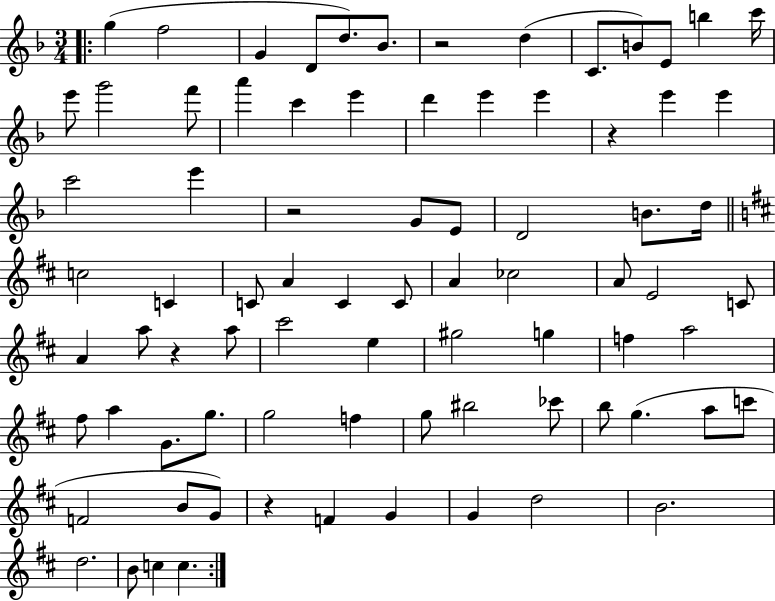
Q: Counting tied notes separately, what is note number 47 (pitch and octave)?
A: G#5